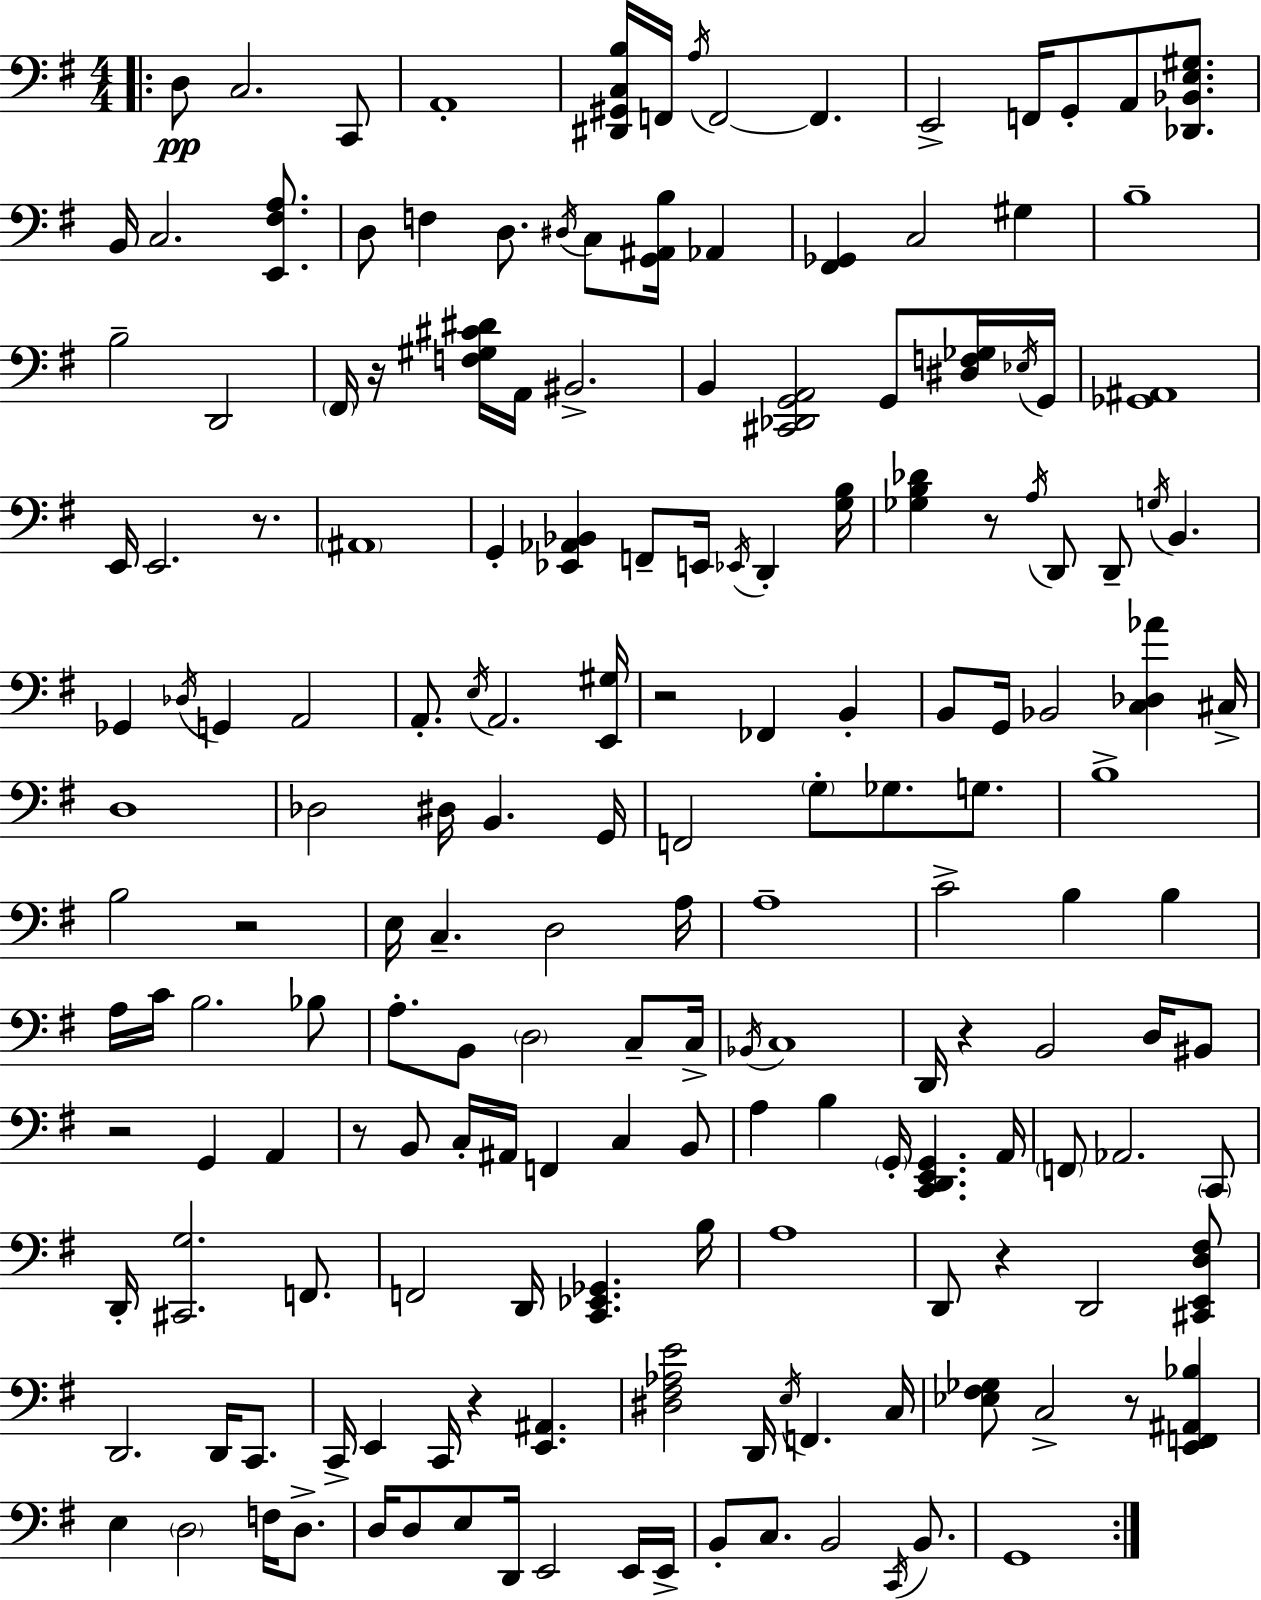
{
  \clef bass
  \numericTimeSignature
  \time 4/4
  \key e \minor
  \repeat volta 2 { \bar ".|:" d8\pp c2. c,8 | a,1-. | <dis, gis, c b>16 f,16 \acciaccatura { a16 } f,2~ f,4. | e,2-> f,16 g,8-. a,8 <des, bes, e gis>8. | \break b,16 c2. <e, fis a>8. | d8 f4 d8. \acciaccatura { dis16 } c8 <g, ais, b>16 aes,4 | <fis, ges,>4 c2 gis4 | b1-- | \break b2-- d,2 | \parenthesize fis,16 r16 <f gis cis' dis'>16 a,16 bis,2.-> | b,4 <cis, des, g, a,>2 g,8 <dis f ges>16 \acciaccatura { ees16 } g,16 | <ges, ais,>1 | \break e,16 e,2. r8. | \parenthesize ais,1 | g,4-. <ees, aes, bes,>4 f,8-- e,16 \acciaccatura { ees,16 } d,4-. <g b>16 | <ges b des'>4 r8 \acciaccatura { a16 } d,8 d,8-- \acciaccatura { g16 } b,4. | \break ges,4 \acciaccatura { des16 } g,4 a,2 | a,8.-. \acciaccatura { e16 } a,2. <e, gis>16 | r2 fes,4 b,4-. | b,8 g,16 bes,2 <c des aes'>4 cis16-> | \break d1 | des2 dis16 b,4. g,16 | f,2 \parenthesize g8-. ges8. g8. | b1-> | \break b2 r2 | e16 c4.-- d2 a16 | a1-- | c'2-> b4 b4 | \break a16 c'16 b2. bes8 | a8.-. b,8 \parenthesize d2 c8-- c16-> | \acciaccatura { bes,16 } c1 | d,16 r4 b,2 d16 bis,8 | \break r2 g,4 a,4 | r8 b,8 c16-. ais,16 f,4 c4 b,8 | a4 b4 \parenthesize g,16-. <c, d, e, g,>4. a,16 | \parenthesize f,8 aes,2. \parenthesize c,8 | \break d,16-. <cis, g>2. f,8. | f,2 d,16 <c, ees, ges,>4. b16 | a1 | d,8 r4 d,2 <cis, e, d fis>8 | \break d,2. d,16 c,8. | c,16-> e,4 c,16 r4 <e, ais,>4. | <dis fis aes e'>2 d,16 \acciaccatura { e16 } f,4. c16 | <ees fis ges>8 c2-> r8 <e, f, ais, bes>4 | \break e4 \parenthesize d2 f16 d8.-> | d16 d8 e8 d,16 e,2 e,16 e,16-> | b,8-. c8. b,2 \acciaccatura { c,16 } b,8. | g,1 | \break }
}